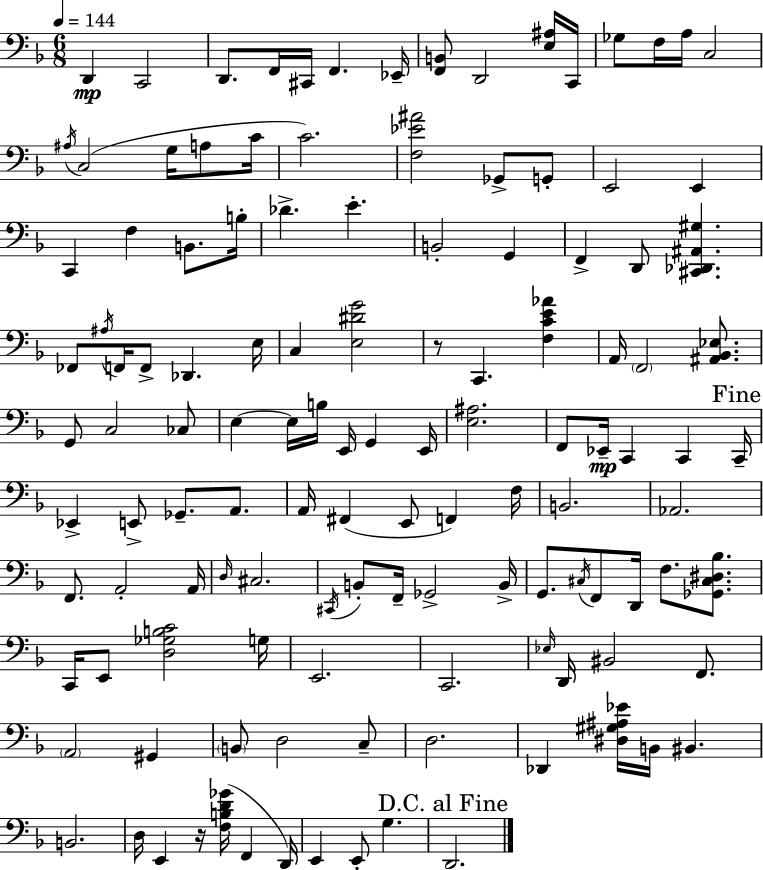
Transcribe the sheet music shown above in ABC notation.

X:1
T:
M:6/8
L:1/8
Q:1/4=144
K:Dm clef=bass
!mp!D,,2 C,,4 | D,,3/2 F,,/2 ^C,,/2 F,,3 !tenuto!_E,,/2 | [F,,=B,,] D,,4 [E,^A,]/2 C,,/2 | _G, F,/2 A,/2 C,4 |
{/^A,/2} (C,4 G,/2 =A, C/2 | C6) | [F,_E^A]4 !accent!_G,, .=G,, | E,,4 E,,2 |
C,,2 F,2 =B,,3/2 .=B,/2 | !accent!_D3 .E3 | .=B,,4 G,,2 | !accent!F,,2 D,, [^C,,_D,,^A,,^G,]3 |
_F,, {/^A,/2} =F,,/2 !accent!=F,, _D,,3 E,/2 | C,2 [E,^DG]4 | z C,,3 [F,CE_A]2 | A,,/2 F,,4 [^A,,B,,_E,]3/2 |
G,, C,4 _C, | E,2- E,/2 =B,/2 E,,/2 G,,2 E,,/2 | [E,^A,]6 | F,, !mp!!tenuto!_E,,/2 C,,2 C,,2 !tenuto!C,,/2 "^Fine"|
!accent!_E,,2 !accent!=E,, !tenuto!_G,,3/2 A,,3/2 | A,,/2 (^F,,2 E,, =F,,2) =F,/2 | =B,,6 | _A,,6 |
F,,3/2 .A,,4 A,,/2 | {D,/2} ^C,6 | {/^C,,/2} .=B,, !tenuto!F,,/2 !accent!_G,,4 !accent!=B,,/2 | G,,3/2 {/^C,/2} F,, D,,/2 F,3/2 [_G,,^C,^D,B,]3/2 |
C,,/2 E,, [D,_G,=B,C]4 =G,/2 | E,,6 | C,,6 | {_E,/2} D,,/2 ^B,,4 F,,3/2 |
A,,4 ^G,,2 | =B,, D,4 !tenuto!C, | D,6 | _D,,2 [^D,^G,^A,_E]/2 =B,,/2 ^B,,3 |
=B,,6 | D,/2 E,,2 z/2 ([F,=B,D_G]/2 F,,2 D,,/2) | E,,2 .E,, G,3 | D,,6 "^D.C. al Fine"|]